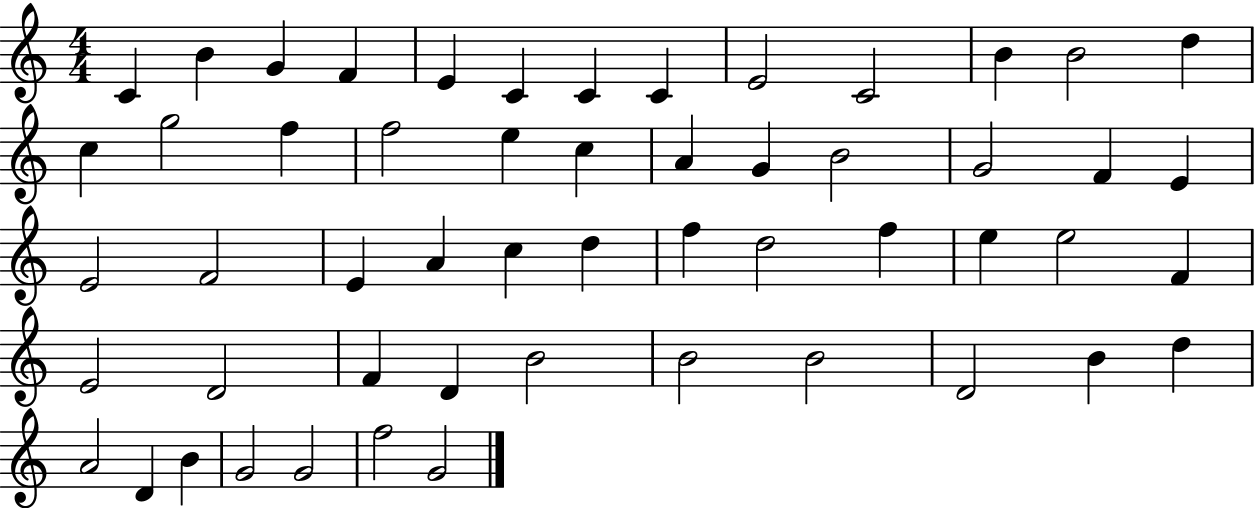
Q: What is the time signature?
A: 4/4